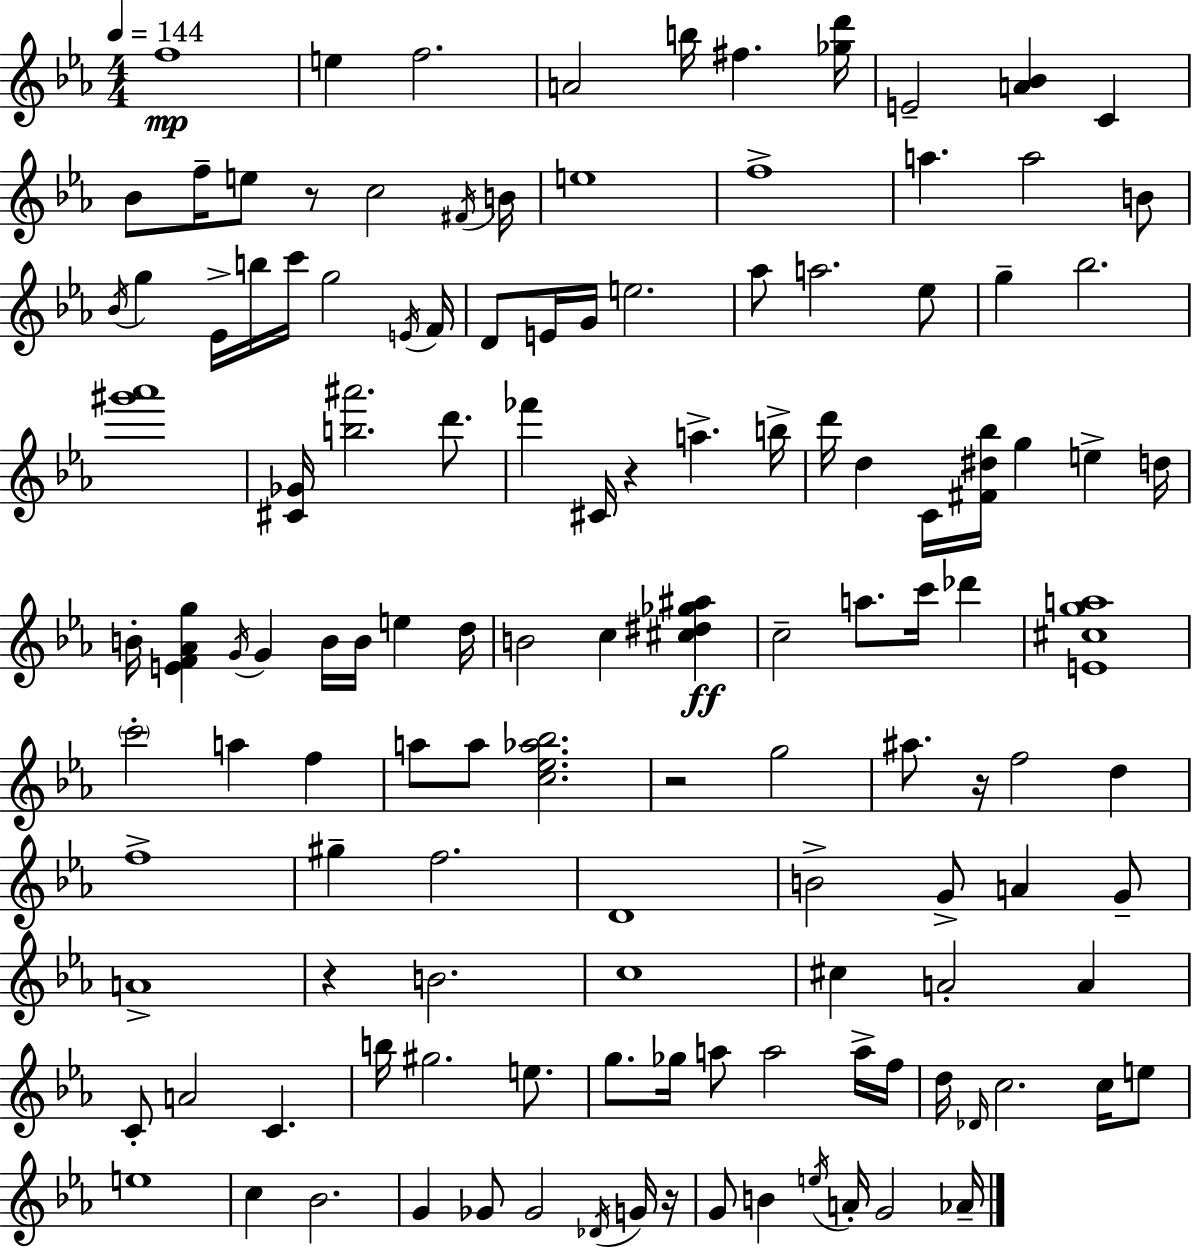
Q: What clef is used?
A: treble